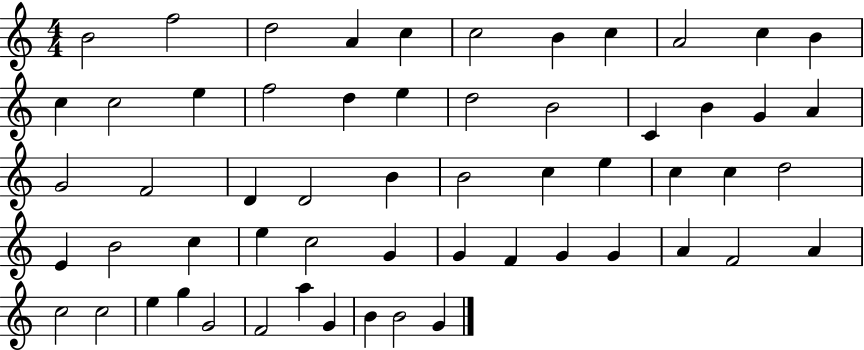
B4/h F5/h D5/h A4/q C5/q C5/h B4/q C5/q A4/h C5/q B4/q C5/q C5/h E5/q F5/h D5/q E5/q D5/h B4/h C4/q B4/q G4/q A4/q G4/h F4/h D4/q D4/h B4/q B4/h C5/q E5/q C5/q C5/q D5/h E4/q B4/h C5/q E5/q C5/h G4/q G4/q F4/q G4/q G4/q A4/q F4/h A4/q C5/h C5/h E5/q G5/q G4/h F4/h A5/q G4/q B4/q B4/h G4/q